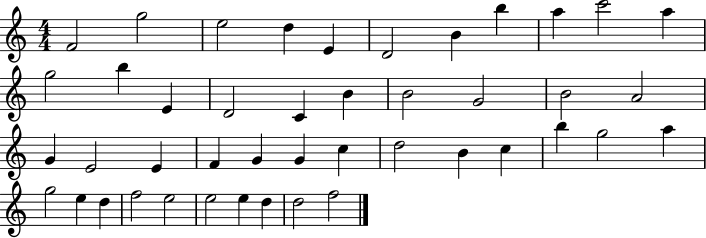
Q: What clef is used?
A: treble